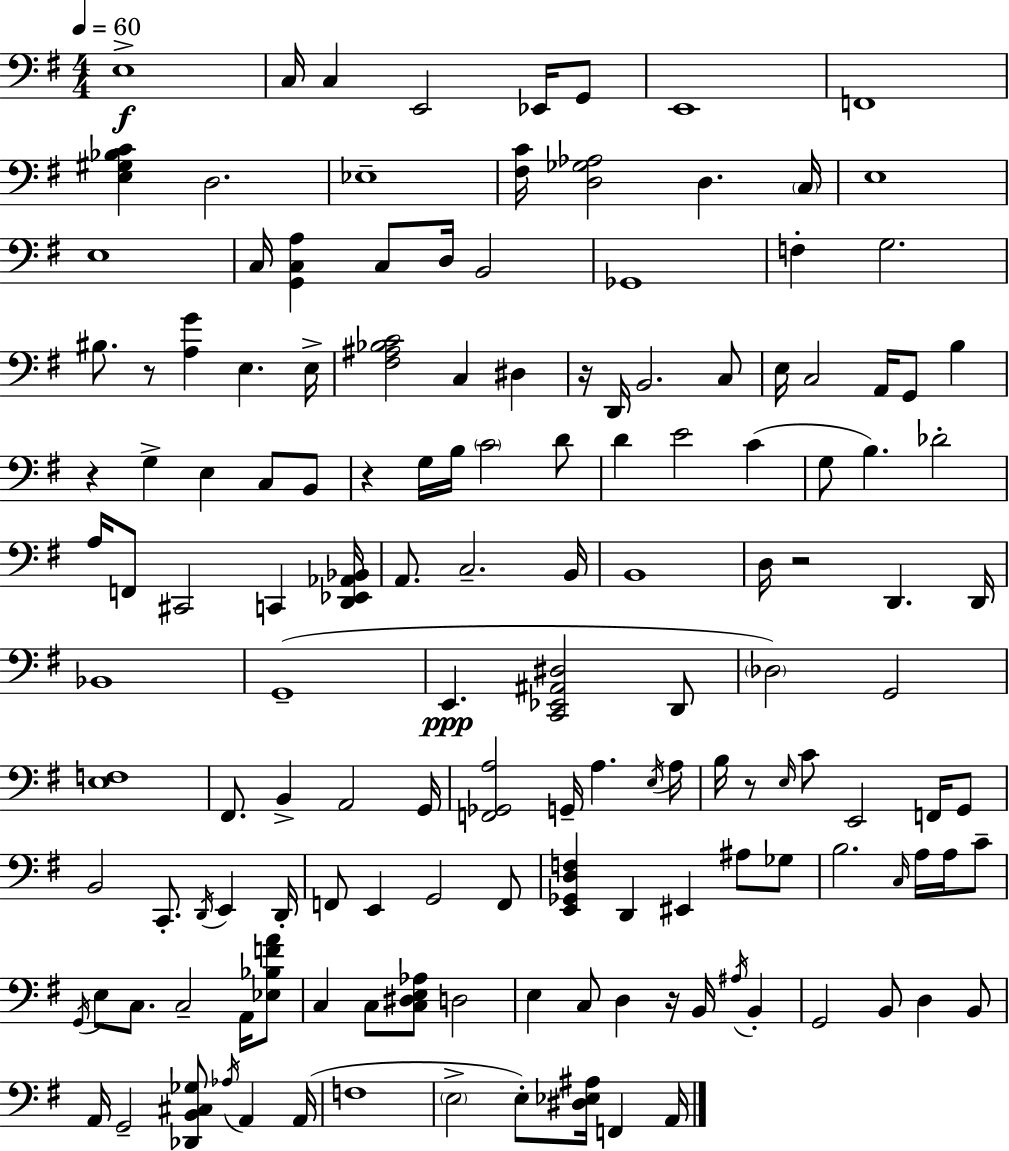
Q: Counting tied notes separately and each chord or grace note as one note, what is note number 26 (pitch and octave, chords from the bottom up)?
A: B#3